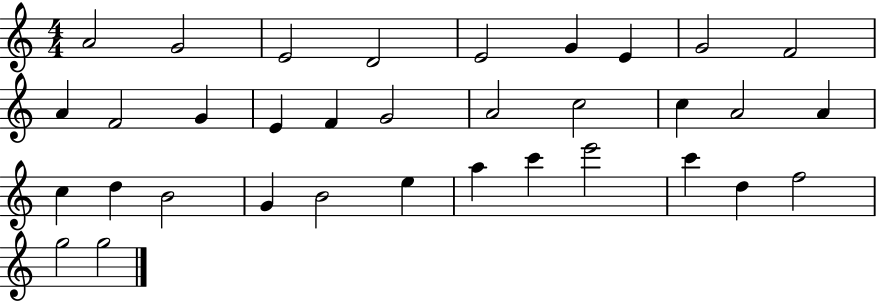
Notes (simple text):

A4/h G4/h E4/h D4/h E4/h G4/q E4/q G4/h F4/h A4/q F4/h G4/q E4/q F4/q G4/h A4/h C5/h C5/q A4/h A4/q C5/q D5/q B4/h G4/q B4/h E5/q A5/q C6/q E6/h C6/q D5/q F5/h G5/h G5/h